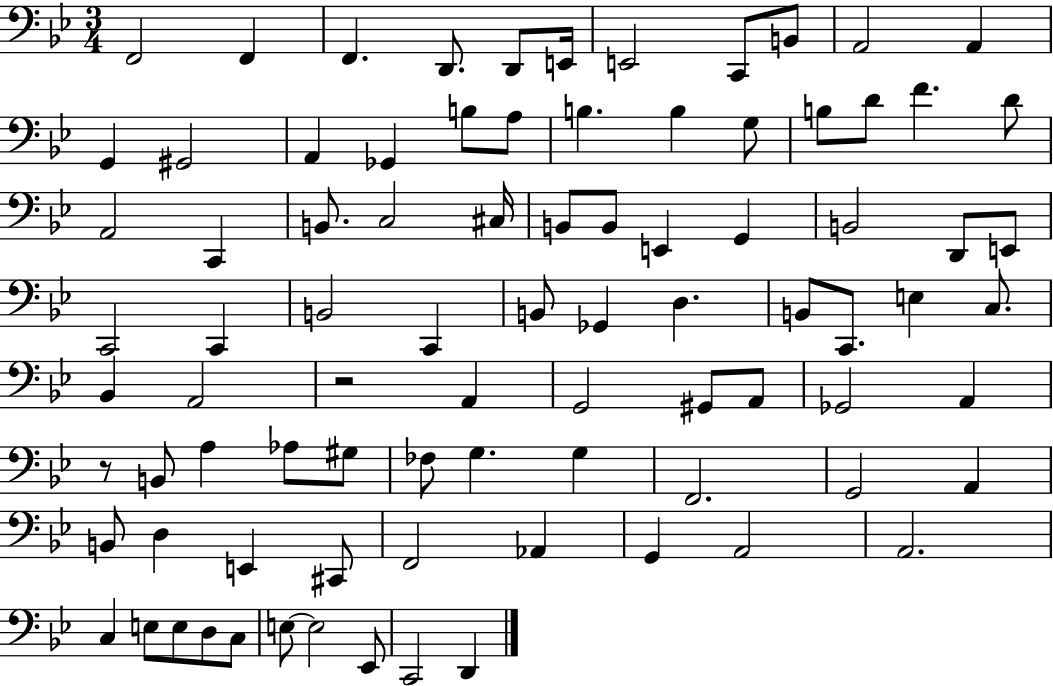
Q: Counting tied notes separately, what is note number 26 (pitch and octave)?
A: C2